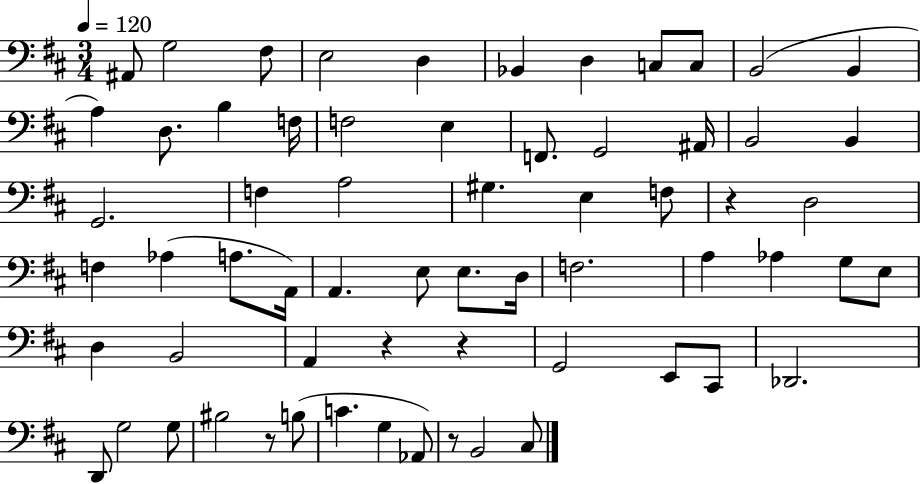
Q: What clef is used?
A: bass